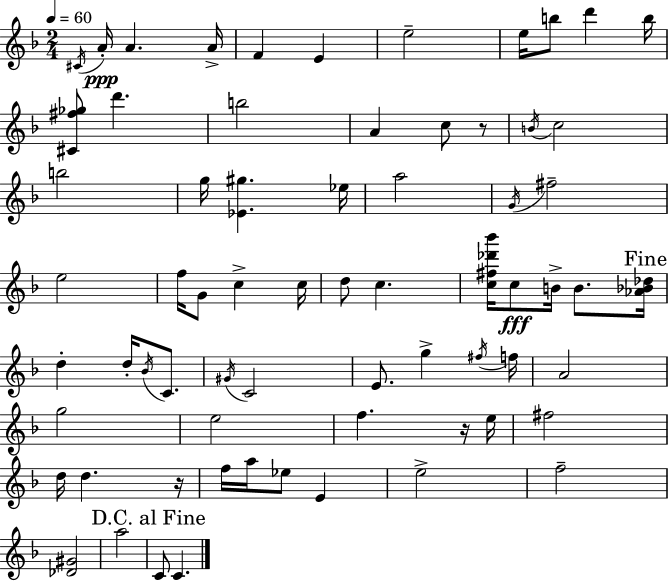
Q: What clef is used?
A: treble